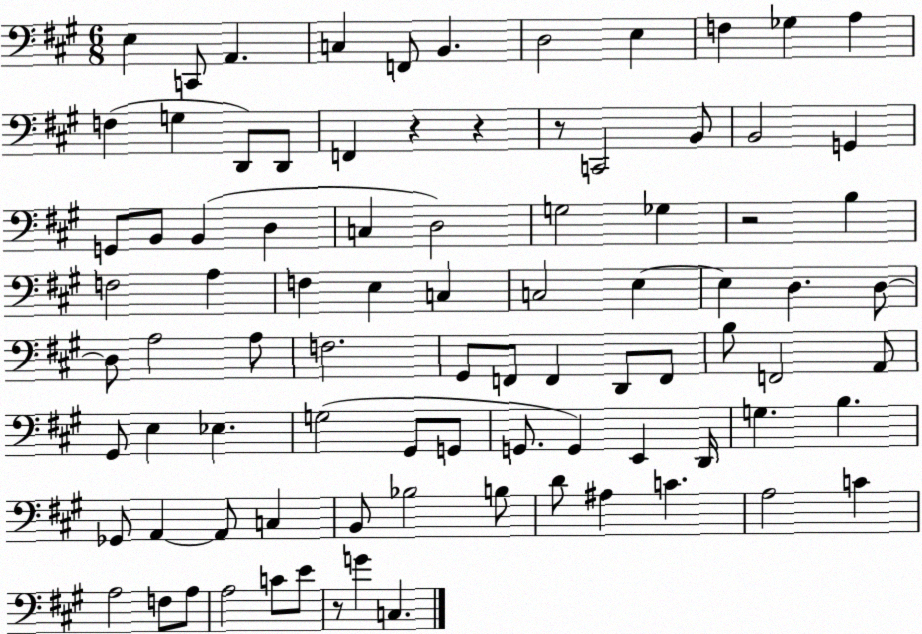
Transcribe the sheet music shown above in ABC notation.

X:1
T:
M:6/8
L:1/8
K:A clef=bass
E,2 =C,, A,,3 | =C,2 =F,, B,,3 | D,4 E,2 | =F,2 _G,2 A,2 |
(=F,2 =G,2 D,,) D,, | =F,,2 z2 z2 | z =C,,4 B,, | B,,4 =G,,2 |
=G,, B,, (B,,2 D,2 | =C,2 D,4) | =G,4 _G,2 | z4 B,2 |
=F,4 A,2 | =F,2 E,2 =C,2 | =C,4 E,2- | E,2 D,3 D,- |
D, A,4 A, | =F,6 | G,, =F,, =F,,2 D,, =F,, | B, =F,,4 A,, |
G,, E,2 _E,3 | (=G,4 ^G,, =G,, | =G,,3/2 =G,,2) E,,2 D,,/2 | =G,3 B,3 |
_G,, A,,2- A,, =C,2 | B,, _B,4 =B, | D ^A,2 =C3 | A,4 =C2 |
A,4 =F, A, | A,4 =C E | z =G2 =C,3 |]